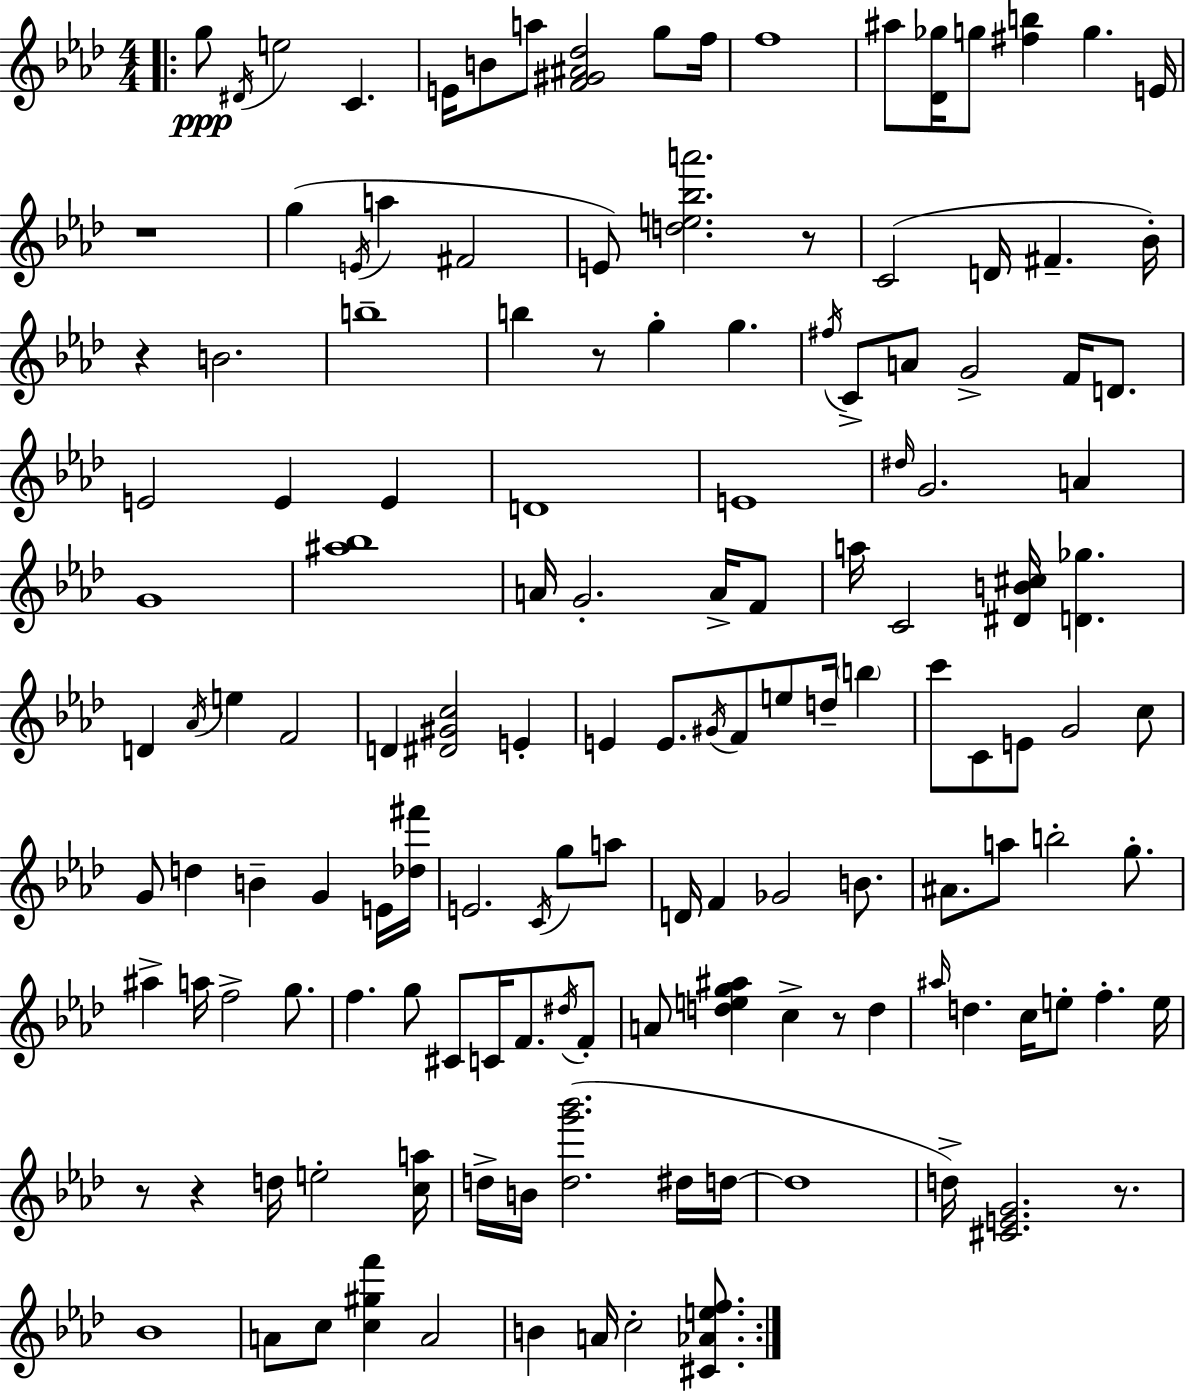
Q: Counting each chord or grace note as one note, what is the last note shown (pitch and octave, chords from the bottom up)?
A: [C#4,Ab4,E5,F5]